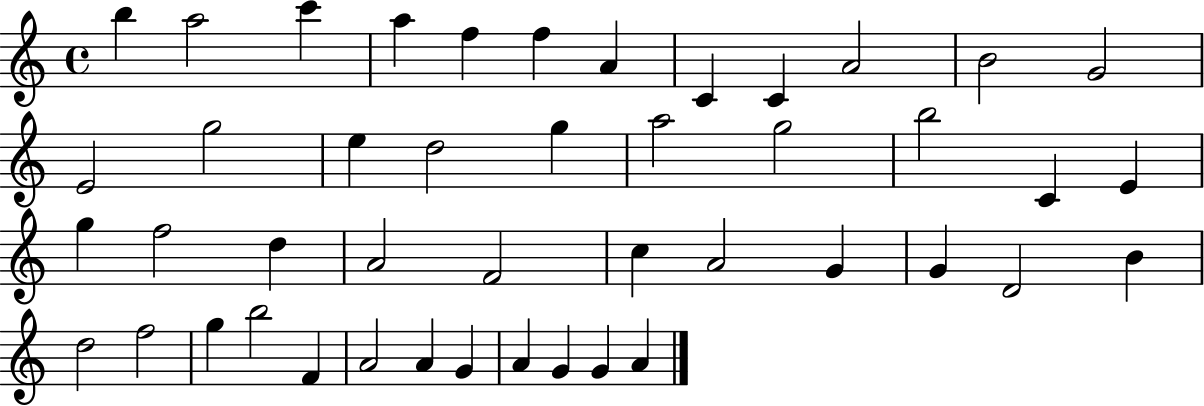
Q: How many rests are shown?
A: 0